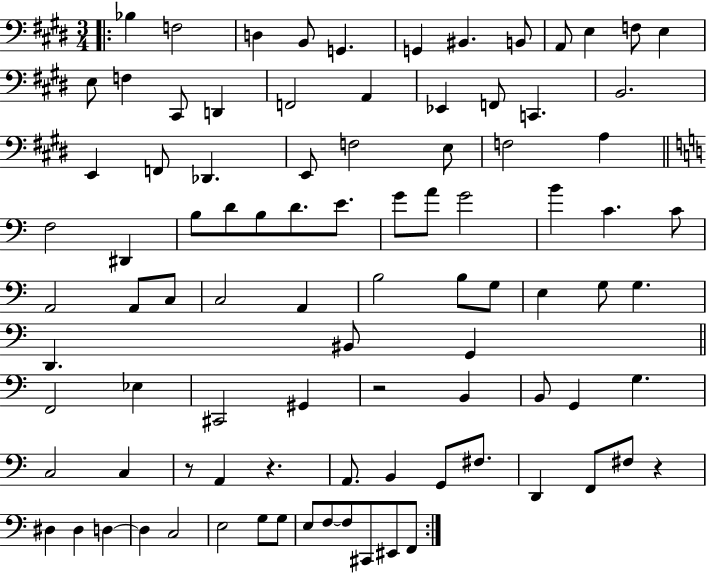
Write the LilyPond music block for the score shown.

{
  \clef bass
  \numericTimeSignature
  \time 3/4
  \key e \major
  \repeat volta 2 { \bar ".|:" bes4 f2 | d4 b,8 g,4. | g,4 bis,4. b,8 | a,8 e4 f8 e4 | \break e8 f4 cis,8 d,4 | f,2 a,4 | ees,4 f,8 c,4. | b,2. | \break e,4 f,8 des,4. | e,8 f2 e8 | f2 a4 | \bar "||" \break \key c \major f2 dis,4 | b8 d'8 b8 d'8. e'8. | g'8 a'8 g'2 | b'4 c'4. c'8 | \break a,2 a,8 c8 | c2 a,4 | b2 b8 g8 | e4 g8 g4. | \break d,4. bis,8 g,4 | \bar "||" \break \key a \minor f,2 ees4 | cis,2 gis,4 | r2 b,4 | b,8 g,4 g4. | \break c2 c4 | r8 a,4 r4. | a,8. b,4 g,8 fis8. | d,4 f,8 fis8 r4 | \break dis4 dis4 d4~ | d4 c2 | e2 g8 g8 | e8 f8~ f8 cis,8 eis,8 f,8 | \break }
}